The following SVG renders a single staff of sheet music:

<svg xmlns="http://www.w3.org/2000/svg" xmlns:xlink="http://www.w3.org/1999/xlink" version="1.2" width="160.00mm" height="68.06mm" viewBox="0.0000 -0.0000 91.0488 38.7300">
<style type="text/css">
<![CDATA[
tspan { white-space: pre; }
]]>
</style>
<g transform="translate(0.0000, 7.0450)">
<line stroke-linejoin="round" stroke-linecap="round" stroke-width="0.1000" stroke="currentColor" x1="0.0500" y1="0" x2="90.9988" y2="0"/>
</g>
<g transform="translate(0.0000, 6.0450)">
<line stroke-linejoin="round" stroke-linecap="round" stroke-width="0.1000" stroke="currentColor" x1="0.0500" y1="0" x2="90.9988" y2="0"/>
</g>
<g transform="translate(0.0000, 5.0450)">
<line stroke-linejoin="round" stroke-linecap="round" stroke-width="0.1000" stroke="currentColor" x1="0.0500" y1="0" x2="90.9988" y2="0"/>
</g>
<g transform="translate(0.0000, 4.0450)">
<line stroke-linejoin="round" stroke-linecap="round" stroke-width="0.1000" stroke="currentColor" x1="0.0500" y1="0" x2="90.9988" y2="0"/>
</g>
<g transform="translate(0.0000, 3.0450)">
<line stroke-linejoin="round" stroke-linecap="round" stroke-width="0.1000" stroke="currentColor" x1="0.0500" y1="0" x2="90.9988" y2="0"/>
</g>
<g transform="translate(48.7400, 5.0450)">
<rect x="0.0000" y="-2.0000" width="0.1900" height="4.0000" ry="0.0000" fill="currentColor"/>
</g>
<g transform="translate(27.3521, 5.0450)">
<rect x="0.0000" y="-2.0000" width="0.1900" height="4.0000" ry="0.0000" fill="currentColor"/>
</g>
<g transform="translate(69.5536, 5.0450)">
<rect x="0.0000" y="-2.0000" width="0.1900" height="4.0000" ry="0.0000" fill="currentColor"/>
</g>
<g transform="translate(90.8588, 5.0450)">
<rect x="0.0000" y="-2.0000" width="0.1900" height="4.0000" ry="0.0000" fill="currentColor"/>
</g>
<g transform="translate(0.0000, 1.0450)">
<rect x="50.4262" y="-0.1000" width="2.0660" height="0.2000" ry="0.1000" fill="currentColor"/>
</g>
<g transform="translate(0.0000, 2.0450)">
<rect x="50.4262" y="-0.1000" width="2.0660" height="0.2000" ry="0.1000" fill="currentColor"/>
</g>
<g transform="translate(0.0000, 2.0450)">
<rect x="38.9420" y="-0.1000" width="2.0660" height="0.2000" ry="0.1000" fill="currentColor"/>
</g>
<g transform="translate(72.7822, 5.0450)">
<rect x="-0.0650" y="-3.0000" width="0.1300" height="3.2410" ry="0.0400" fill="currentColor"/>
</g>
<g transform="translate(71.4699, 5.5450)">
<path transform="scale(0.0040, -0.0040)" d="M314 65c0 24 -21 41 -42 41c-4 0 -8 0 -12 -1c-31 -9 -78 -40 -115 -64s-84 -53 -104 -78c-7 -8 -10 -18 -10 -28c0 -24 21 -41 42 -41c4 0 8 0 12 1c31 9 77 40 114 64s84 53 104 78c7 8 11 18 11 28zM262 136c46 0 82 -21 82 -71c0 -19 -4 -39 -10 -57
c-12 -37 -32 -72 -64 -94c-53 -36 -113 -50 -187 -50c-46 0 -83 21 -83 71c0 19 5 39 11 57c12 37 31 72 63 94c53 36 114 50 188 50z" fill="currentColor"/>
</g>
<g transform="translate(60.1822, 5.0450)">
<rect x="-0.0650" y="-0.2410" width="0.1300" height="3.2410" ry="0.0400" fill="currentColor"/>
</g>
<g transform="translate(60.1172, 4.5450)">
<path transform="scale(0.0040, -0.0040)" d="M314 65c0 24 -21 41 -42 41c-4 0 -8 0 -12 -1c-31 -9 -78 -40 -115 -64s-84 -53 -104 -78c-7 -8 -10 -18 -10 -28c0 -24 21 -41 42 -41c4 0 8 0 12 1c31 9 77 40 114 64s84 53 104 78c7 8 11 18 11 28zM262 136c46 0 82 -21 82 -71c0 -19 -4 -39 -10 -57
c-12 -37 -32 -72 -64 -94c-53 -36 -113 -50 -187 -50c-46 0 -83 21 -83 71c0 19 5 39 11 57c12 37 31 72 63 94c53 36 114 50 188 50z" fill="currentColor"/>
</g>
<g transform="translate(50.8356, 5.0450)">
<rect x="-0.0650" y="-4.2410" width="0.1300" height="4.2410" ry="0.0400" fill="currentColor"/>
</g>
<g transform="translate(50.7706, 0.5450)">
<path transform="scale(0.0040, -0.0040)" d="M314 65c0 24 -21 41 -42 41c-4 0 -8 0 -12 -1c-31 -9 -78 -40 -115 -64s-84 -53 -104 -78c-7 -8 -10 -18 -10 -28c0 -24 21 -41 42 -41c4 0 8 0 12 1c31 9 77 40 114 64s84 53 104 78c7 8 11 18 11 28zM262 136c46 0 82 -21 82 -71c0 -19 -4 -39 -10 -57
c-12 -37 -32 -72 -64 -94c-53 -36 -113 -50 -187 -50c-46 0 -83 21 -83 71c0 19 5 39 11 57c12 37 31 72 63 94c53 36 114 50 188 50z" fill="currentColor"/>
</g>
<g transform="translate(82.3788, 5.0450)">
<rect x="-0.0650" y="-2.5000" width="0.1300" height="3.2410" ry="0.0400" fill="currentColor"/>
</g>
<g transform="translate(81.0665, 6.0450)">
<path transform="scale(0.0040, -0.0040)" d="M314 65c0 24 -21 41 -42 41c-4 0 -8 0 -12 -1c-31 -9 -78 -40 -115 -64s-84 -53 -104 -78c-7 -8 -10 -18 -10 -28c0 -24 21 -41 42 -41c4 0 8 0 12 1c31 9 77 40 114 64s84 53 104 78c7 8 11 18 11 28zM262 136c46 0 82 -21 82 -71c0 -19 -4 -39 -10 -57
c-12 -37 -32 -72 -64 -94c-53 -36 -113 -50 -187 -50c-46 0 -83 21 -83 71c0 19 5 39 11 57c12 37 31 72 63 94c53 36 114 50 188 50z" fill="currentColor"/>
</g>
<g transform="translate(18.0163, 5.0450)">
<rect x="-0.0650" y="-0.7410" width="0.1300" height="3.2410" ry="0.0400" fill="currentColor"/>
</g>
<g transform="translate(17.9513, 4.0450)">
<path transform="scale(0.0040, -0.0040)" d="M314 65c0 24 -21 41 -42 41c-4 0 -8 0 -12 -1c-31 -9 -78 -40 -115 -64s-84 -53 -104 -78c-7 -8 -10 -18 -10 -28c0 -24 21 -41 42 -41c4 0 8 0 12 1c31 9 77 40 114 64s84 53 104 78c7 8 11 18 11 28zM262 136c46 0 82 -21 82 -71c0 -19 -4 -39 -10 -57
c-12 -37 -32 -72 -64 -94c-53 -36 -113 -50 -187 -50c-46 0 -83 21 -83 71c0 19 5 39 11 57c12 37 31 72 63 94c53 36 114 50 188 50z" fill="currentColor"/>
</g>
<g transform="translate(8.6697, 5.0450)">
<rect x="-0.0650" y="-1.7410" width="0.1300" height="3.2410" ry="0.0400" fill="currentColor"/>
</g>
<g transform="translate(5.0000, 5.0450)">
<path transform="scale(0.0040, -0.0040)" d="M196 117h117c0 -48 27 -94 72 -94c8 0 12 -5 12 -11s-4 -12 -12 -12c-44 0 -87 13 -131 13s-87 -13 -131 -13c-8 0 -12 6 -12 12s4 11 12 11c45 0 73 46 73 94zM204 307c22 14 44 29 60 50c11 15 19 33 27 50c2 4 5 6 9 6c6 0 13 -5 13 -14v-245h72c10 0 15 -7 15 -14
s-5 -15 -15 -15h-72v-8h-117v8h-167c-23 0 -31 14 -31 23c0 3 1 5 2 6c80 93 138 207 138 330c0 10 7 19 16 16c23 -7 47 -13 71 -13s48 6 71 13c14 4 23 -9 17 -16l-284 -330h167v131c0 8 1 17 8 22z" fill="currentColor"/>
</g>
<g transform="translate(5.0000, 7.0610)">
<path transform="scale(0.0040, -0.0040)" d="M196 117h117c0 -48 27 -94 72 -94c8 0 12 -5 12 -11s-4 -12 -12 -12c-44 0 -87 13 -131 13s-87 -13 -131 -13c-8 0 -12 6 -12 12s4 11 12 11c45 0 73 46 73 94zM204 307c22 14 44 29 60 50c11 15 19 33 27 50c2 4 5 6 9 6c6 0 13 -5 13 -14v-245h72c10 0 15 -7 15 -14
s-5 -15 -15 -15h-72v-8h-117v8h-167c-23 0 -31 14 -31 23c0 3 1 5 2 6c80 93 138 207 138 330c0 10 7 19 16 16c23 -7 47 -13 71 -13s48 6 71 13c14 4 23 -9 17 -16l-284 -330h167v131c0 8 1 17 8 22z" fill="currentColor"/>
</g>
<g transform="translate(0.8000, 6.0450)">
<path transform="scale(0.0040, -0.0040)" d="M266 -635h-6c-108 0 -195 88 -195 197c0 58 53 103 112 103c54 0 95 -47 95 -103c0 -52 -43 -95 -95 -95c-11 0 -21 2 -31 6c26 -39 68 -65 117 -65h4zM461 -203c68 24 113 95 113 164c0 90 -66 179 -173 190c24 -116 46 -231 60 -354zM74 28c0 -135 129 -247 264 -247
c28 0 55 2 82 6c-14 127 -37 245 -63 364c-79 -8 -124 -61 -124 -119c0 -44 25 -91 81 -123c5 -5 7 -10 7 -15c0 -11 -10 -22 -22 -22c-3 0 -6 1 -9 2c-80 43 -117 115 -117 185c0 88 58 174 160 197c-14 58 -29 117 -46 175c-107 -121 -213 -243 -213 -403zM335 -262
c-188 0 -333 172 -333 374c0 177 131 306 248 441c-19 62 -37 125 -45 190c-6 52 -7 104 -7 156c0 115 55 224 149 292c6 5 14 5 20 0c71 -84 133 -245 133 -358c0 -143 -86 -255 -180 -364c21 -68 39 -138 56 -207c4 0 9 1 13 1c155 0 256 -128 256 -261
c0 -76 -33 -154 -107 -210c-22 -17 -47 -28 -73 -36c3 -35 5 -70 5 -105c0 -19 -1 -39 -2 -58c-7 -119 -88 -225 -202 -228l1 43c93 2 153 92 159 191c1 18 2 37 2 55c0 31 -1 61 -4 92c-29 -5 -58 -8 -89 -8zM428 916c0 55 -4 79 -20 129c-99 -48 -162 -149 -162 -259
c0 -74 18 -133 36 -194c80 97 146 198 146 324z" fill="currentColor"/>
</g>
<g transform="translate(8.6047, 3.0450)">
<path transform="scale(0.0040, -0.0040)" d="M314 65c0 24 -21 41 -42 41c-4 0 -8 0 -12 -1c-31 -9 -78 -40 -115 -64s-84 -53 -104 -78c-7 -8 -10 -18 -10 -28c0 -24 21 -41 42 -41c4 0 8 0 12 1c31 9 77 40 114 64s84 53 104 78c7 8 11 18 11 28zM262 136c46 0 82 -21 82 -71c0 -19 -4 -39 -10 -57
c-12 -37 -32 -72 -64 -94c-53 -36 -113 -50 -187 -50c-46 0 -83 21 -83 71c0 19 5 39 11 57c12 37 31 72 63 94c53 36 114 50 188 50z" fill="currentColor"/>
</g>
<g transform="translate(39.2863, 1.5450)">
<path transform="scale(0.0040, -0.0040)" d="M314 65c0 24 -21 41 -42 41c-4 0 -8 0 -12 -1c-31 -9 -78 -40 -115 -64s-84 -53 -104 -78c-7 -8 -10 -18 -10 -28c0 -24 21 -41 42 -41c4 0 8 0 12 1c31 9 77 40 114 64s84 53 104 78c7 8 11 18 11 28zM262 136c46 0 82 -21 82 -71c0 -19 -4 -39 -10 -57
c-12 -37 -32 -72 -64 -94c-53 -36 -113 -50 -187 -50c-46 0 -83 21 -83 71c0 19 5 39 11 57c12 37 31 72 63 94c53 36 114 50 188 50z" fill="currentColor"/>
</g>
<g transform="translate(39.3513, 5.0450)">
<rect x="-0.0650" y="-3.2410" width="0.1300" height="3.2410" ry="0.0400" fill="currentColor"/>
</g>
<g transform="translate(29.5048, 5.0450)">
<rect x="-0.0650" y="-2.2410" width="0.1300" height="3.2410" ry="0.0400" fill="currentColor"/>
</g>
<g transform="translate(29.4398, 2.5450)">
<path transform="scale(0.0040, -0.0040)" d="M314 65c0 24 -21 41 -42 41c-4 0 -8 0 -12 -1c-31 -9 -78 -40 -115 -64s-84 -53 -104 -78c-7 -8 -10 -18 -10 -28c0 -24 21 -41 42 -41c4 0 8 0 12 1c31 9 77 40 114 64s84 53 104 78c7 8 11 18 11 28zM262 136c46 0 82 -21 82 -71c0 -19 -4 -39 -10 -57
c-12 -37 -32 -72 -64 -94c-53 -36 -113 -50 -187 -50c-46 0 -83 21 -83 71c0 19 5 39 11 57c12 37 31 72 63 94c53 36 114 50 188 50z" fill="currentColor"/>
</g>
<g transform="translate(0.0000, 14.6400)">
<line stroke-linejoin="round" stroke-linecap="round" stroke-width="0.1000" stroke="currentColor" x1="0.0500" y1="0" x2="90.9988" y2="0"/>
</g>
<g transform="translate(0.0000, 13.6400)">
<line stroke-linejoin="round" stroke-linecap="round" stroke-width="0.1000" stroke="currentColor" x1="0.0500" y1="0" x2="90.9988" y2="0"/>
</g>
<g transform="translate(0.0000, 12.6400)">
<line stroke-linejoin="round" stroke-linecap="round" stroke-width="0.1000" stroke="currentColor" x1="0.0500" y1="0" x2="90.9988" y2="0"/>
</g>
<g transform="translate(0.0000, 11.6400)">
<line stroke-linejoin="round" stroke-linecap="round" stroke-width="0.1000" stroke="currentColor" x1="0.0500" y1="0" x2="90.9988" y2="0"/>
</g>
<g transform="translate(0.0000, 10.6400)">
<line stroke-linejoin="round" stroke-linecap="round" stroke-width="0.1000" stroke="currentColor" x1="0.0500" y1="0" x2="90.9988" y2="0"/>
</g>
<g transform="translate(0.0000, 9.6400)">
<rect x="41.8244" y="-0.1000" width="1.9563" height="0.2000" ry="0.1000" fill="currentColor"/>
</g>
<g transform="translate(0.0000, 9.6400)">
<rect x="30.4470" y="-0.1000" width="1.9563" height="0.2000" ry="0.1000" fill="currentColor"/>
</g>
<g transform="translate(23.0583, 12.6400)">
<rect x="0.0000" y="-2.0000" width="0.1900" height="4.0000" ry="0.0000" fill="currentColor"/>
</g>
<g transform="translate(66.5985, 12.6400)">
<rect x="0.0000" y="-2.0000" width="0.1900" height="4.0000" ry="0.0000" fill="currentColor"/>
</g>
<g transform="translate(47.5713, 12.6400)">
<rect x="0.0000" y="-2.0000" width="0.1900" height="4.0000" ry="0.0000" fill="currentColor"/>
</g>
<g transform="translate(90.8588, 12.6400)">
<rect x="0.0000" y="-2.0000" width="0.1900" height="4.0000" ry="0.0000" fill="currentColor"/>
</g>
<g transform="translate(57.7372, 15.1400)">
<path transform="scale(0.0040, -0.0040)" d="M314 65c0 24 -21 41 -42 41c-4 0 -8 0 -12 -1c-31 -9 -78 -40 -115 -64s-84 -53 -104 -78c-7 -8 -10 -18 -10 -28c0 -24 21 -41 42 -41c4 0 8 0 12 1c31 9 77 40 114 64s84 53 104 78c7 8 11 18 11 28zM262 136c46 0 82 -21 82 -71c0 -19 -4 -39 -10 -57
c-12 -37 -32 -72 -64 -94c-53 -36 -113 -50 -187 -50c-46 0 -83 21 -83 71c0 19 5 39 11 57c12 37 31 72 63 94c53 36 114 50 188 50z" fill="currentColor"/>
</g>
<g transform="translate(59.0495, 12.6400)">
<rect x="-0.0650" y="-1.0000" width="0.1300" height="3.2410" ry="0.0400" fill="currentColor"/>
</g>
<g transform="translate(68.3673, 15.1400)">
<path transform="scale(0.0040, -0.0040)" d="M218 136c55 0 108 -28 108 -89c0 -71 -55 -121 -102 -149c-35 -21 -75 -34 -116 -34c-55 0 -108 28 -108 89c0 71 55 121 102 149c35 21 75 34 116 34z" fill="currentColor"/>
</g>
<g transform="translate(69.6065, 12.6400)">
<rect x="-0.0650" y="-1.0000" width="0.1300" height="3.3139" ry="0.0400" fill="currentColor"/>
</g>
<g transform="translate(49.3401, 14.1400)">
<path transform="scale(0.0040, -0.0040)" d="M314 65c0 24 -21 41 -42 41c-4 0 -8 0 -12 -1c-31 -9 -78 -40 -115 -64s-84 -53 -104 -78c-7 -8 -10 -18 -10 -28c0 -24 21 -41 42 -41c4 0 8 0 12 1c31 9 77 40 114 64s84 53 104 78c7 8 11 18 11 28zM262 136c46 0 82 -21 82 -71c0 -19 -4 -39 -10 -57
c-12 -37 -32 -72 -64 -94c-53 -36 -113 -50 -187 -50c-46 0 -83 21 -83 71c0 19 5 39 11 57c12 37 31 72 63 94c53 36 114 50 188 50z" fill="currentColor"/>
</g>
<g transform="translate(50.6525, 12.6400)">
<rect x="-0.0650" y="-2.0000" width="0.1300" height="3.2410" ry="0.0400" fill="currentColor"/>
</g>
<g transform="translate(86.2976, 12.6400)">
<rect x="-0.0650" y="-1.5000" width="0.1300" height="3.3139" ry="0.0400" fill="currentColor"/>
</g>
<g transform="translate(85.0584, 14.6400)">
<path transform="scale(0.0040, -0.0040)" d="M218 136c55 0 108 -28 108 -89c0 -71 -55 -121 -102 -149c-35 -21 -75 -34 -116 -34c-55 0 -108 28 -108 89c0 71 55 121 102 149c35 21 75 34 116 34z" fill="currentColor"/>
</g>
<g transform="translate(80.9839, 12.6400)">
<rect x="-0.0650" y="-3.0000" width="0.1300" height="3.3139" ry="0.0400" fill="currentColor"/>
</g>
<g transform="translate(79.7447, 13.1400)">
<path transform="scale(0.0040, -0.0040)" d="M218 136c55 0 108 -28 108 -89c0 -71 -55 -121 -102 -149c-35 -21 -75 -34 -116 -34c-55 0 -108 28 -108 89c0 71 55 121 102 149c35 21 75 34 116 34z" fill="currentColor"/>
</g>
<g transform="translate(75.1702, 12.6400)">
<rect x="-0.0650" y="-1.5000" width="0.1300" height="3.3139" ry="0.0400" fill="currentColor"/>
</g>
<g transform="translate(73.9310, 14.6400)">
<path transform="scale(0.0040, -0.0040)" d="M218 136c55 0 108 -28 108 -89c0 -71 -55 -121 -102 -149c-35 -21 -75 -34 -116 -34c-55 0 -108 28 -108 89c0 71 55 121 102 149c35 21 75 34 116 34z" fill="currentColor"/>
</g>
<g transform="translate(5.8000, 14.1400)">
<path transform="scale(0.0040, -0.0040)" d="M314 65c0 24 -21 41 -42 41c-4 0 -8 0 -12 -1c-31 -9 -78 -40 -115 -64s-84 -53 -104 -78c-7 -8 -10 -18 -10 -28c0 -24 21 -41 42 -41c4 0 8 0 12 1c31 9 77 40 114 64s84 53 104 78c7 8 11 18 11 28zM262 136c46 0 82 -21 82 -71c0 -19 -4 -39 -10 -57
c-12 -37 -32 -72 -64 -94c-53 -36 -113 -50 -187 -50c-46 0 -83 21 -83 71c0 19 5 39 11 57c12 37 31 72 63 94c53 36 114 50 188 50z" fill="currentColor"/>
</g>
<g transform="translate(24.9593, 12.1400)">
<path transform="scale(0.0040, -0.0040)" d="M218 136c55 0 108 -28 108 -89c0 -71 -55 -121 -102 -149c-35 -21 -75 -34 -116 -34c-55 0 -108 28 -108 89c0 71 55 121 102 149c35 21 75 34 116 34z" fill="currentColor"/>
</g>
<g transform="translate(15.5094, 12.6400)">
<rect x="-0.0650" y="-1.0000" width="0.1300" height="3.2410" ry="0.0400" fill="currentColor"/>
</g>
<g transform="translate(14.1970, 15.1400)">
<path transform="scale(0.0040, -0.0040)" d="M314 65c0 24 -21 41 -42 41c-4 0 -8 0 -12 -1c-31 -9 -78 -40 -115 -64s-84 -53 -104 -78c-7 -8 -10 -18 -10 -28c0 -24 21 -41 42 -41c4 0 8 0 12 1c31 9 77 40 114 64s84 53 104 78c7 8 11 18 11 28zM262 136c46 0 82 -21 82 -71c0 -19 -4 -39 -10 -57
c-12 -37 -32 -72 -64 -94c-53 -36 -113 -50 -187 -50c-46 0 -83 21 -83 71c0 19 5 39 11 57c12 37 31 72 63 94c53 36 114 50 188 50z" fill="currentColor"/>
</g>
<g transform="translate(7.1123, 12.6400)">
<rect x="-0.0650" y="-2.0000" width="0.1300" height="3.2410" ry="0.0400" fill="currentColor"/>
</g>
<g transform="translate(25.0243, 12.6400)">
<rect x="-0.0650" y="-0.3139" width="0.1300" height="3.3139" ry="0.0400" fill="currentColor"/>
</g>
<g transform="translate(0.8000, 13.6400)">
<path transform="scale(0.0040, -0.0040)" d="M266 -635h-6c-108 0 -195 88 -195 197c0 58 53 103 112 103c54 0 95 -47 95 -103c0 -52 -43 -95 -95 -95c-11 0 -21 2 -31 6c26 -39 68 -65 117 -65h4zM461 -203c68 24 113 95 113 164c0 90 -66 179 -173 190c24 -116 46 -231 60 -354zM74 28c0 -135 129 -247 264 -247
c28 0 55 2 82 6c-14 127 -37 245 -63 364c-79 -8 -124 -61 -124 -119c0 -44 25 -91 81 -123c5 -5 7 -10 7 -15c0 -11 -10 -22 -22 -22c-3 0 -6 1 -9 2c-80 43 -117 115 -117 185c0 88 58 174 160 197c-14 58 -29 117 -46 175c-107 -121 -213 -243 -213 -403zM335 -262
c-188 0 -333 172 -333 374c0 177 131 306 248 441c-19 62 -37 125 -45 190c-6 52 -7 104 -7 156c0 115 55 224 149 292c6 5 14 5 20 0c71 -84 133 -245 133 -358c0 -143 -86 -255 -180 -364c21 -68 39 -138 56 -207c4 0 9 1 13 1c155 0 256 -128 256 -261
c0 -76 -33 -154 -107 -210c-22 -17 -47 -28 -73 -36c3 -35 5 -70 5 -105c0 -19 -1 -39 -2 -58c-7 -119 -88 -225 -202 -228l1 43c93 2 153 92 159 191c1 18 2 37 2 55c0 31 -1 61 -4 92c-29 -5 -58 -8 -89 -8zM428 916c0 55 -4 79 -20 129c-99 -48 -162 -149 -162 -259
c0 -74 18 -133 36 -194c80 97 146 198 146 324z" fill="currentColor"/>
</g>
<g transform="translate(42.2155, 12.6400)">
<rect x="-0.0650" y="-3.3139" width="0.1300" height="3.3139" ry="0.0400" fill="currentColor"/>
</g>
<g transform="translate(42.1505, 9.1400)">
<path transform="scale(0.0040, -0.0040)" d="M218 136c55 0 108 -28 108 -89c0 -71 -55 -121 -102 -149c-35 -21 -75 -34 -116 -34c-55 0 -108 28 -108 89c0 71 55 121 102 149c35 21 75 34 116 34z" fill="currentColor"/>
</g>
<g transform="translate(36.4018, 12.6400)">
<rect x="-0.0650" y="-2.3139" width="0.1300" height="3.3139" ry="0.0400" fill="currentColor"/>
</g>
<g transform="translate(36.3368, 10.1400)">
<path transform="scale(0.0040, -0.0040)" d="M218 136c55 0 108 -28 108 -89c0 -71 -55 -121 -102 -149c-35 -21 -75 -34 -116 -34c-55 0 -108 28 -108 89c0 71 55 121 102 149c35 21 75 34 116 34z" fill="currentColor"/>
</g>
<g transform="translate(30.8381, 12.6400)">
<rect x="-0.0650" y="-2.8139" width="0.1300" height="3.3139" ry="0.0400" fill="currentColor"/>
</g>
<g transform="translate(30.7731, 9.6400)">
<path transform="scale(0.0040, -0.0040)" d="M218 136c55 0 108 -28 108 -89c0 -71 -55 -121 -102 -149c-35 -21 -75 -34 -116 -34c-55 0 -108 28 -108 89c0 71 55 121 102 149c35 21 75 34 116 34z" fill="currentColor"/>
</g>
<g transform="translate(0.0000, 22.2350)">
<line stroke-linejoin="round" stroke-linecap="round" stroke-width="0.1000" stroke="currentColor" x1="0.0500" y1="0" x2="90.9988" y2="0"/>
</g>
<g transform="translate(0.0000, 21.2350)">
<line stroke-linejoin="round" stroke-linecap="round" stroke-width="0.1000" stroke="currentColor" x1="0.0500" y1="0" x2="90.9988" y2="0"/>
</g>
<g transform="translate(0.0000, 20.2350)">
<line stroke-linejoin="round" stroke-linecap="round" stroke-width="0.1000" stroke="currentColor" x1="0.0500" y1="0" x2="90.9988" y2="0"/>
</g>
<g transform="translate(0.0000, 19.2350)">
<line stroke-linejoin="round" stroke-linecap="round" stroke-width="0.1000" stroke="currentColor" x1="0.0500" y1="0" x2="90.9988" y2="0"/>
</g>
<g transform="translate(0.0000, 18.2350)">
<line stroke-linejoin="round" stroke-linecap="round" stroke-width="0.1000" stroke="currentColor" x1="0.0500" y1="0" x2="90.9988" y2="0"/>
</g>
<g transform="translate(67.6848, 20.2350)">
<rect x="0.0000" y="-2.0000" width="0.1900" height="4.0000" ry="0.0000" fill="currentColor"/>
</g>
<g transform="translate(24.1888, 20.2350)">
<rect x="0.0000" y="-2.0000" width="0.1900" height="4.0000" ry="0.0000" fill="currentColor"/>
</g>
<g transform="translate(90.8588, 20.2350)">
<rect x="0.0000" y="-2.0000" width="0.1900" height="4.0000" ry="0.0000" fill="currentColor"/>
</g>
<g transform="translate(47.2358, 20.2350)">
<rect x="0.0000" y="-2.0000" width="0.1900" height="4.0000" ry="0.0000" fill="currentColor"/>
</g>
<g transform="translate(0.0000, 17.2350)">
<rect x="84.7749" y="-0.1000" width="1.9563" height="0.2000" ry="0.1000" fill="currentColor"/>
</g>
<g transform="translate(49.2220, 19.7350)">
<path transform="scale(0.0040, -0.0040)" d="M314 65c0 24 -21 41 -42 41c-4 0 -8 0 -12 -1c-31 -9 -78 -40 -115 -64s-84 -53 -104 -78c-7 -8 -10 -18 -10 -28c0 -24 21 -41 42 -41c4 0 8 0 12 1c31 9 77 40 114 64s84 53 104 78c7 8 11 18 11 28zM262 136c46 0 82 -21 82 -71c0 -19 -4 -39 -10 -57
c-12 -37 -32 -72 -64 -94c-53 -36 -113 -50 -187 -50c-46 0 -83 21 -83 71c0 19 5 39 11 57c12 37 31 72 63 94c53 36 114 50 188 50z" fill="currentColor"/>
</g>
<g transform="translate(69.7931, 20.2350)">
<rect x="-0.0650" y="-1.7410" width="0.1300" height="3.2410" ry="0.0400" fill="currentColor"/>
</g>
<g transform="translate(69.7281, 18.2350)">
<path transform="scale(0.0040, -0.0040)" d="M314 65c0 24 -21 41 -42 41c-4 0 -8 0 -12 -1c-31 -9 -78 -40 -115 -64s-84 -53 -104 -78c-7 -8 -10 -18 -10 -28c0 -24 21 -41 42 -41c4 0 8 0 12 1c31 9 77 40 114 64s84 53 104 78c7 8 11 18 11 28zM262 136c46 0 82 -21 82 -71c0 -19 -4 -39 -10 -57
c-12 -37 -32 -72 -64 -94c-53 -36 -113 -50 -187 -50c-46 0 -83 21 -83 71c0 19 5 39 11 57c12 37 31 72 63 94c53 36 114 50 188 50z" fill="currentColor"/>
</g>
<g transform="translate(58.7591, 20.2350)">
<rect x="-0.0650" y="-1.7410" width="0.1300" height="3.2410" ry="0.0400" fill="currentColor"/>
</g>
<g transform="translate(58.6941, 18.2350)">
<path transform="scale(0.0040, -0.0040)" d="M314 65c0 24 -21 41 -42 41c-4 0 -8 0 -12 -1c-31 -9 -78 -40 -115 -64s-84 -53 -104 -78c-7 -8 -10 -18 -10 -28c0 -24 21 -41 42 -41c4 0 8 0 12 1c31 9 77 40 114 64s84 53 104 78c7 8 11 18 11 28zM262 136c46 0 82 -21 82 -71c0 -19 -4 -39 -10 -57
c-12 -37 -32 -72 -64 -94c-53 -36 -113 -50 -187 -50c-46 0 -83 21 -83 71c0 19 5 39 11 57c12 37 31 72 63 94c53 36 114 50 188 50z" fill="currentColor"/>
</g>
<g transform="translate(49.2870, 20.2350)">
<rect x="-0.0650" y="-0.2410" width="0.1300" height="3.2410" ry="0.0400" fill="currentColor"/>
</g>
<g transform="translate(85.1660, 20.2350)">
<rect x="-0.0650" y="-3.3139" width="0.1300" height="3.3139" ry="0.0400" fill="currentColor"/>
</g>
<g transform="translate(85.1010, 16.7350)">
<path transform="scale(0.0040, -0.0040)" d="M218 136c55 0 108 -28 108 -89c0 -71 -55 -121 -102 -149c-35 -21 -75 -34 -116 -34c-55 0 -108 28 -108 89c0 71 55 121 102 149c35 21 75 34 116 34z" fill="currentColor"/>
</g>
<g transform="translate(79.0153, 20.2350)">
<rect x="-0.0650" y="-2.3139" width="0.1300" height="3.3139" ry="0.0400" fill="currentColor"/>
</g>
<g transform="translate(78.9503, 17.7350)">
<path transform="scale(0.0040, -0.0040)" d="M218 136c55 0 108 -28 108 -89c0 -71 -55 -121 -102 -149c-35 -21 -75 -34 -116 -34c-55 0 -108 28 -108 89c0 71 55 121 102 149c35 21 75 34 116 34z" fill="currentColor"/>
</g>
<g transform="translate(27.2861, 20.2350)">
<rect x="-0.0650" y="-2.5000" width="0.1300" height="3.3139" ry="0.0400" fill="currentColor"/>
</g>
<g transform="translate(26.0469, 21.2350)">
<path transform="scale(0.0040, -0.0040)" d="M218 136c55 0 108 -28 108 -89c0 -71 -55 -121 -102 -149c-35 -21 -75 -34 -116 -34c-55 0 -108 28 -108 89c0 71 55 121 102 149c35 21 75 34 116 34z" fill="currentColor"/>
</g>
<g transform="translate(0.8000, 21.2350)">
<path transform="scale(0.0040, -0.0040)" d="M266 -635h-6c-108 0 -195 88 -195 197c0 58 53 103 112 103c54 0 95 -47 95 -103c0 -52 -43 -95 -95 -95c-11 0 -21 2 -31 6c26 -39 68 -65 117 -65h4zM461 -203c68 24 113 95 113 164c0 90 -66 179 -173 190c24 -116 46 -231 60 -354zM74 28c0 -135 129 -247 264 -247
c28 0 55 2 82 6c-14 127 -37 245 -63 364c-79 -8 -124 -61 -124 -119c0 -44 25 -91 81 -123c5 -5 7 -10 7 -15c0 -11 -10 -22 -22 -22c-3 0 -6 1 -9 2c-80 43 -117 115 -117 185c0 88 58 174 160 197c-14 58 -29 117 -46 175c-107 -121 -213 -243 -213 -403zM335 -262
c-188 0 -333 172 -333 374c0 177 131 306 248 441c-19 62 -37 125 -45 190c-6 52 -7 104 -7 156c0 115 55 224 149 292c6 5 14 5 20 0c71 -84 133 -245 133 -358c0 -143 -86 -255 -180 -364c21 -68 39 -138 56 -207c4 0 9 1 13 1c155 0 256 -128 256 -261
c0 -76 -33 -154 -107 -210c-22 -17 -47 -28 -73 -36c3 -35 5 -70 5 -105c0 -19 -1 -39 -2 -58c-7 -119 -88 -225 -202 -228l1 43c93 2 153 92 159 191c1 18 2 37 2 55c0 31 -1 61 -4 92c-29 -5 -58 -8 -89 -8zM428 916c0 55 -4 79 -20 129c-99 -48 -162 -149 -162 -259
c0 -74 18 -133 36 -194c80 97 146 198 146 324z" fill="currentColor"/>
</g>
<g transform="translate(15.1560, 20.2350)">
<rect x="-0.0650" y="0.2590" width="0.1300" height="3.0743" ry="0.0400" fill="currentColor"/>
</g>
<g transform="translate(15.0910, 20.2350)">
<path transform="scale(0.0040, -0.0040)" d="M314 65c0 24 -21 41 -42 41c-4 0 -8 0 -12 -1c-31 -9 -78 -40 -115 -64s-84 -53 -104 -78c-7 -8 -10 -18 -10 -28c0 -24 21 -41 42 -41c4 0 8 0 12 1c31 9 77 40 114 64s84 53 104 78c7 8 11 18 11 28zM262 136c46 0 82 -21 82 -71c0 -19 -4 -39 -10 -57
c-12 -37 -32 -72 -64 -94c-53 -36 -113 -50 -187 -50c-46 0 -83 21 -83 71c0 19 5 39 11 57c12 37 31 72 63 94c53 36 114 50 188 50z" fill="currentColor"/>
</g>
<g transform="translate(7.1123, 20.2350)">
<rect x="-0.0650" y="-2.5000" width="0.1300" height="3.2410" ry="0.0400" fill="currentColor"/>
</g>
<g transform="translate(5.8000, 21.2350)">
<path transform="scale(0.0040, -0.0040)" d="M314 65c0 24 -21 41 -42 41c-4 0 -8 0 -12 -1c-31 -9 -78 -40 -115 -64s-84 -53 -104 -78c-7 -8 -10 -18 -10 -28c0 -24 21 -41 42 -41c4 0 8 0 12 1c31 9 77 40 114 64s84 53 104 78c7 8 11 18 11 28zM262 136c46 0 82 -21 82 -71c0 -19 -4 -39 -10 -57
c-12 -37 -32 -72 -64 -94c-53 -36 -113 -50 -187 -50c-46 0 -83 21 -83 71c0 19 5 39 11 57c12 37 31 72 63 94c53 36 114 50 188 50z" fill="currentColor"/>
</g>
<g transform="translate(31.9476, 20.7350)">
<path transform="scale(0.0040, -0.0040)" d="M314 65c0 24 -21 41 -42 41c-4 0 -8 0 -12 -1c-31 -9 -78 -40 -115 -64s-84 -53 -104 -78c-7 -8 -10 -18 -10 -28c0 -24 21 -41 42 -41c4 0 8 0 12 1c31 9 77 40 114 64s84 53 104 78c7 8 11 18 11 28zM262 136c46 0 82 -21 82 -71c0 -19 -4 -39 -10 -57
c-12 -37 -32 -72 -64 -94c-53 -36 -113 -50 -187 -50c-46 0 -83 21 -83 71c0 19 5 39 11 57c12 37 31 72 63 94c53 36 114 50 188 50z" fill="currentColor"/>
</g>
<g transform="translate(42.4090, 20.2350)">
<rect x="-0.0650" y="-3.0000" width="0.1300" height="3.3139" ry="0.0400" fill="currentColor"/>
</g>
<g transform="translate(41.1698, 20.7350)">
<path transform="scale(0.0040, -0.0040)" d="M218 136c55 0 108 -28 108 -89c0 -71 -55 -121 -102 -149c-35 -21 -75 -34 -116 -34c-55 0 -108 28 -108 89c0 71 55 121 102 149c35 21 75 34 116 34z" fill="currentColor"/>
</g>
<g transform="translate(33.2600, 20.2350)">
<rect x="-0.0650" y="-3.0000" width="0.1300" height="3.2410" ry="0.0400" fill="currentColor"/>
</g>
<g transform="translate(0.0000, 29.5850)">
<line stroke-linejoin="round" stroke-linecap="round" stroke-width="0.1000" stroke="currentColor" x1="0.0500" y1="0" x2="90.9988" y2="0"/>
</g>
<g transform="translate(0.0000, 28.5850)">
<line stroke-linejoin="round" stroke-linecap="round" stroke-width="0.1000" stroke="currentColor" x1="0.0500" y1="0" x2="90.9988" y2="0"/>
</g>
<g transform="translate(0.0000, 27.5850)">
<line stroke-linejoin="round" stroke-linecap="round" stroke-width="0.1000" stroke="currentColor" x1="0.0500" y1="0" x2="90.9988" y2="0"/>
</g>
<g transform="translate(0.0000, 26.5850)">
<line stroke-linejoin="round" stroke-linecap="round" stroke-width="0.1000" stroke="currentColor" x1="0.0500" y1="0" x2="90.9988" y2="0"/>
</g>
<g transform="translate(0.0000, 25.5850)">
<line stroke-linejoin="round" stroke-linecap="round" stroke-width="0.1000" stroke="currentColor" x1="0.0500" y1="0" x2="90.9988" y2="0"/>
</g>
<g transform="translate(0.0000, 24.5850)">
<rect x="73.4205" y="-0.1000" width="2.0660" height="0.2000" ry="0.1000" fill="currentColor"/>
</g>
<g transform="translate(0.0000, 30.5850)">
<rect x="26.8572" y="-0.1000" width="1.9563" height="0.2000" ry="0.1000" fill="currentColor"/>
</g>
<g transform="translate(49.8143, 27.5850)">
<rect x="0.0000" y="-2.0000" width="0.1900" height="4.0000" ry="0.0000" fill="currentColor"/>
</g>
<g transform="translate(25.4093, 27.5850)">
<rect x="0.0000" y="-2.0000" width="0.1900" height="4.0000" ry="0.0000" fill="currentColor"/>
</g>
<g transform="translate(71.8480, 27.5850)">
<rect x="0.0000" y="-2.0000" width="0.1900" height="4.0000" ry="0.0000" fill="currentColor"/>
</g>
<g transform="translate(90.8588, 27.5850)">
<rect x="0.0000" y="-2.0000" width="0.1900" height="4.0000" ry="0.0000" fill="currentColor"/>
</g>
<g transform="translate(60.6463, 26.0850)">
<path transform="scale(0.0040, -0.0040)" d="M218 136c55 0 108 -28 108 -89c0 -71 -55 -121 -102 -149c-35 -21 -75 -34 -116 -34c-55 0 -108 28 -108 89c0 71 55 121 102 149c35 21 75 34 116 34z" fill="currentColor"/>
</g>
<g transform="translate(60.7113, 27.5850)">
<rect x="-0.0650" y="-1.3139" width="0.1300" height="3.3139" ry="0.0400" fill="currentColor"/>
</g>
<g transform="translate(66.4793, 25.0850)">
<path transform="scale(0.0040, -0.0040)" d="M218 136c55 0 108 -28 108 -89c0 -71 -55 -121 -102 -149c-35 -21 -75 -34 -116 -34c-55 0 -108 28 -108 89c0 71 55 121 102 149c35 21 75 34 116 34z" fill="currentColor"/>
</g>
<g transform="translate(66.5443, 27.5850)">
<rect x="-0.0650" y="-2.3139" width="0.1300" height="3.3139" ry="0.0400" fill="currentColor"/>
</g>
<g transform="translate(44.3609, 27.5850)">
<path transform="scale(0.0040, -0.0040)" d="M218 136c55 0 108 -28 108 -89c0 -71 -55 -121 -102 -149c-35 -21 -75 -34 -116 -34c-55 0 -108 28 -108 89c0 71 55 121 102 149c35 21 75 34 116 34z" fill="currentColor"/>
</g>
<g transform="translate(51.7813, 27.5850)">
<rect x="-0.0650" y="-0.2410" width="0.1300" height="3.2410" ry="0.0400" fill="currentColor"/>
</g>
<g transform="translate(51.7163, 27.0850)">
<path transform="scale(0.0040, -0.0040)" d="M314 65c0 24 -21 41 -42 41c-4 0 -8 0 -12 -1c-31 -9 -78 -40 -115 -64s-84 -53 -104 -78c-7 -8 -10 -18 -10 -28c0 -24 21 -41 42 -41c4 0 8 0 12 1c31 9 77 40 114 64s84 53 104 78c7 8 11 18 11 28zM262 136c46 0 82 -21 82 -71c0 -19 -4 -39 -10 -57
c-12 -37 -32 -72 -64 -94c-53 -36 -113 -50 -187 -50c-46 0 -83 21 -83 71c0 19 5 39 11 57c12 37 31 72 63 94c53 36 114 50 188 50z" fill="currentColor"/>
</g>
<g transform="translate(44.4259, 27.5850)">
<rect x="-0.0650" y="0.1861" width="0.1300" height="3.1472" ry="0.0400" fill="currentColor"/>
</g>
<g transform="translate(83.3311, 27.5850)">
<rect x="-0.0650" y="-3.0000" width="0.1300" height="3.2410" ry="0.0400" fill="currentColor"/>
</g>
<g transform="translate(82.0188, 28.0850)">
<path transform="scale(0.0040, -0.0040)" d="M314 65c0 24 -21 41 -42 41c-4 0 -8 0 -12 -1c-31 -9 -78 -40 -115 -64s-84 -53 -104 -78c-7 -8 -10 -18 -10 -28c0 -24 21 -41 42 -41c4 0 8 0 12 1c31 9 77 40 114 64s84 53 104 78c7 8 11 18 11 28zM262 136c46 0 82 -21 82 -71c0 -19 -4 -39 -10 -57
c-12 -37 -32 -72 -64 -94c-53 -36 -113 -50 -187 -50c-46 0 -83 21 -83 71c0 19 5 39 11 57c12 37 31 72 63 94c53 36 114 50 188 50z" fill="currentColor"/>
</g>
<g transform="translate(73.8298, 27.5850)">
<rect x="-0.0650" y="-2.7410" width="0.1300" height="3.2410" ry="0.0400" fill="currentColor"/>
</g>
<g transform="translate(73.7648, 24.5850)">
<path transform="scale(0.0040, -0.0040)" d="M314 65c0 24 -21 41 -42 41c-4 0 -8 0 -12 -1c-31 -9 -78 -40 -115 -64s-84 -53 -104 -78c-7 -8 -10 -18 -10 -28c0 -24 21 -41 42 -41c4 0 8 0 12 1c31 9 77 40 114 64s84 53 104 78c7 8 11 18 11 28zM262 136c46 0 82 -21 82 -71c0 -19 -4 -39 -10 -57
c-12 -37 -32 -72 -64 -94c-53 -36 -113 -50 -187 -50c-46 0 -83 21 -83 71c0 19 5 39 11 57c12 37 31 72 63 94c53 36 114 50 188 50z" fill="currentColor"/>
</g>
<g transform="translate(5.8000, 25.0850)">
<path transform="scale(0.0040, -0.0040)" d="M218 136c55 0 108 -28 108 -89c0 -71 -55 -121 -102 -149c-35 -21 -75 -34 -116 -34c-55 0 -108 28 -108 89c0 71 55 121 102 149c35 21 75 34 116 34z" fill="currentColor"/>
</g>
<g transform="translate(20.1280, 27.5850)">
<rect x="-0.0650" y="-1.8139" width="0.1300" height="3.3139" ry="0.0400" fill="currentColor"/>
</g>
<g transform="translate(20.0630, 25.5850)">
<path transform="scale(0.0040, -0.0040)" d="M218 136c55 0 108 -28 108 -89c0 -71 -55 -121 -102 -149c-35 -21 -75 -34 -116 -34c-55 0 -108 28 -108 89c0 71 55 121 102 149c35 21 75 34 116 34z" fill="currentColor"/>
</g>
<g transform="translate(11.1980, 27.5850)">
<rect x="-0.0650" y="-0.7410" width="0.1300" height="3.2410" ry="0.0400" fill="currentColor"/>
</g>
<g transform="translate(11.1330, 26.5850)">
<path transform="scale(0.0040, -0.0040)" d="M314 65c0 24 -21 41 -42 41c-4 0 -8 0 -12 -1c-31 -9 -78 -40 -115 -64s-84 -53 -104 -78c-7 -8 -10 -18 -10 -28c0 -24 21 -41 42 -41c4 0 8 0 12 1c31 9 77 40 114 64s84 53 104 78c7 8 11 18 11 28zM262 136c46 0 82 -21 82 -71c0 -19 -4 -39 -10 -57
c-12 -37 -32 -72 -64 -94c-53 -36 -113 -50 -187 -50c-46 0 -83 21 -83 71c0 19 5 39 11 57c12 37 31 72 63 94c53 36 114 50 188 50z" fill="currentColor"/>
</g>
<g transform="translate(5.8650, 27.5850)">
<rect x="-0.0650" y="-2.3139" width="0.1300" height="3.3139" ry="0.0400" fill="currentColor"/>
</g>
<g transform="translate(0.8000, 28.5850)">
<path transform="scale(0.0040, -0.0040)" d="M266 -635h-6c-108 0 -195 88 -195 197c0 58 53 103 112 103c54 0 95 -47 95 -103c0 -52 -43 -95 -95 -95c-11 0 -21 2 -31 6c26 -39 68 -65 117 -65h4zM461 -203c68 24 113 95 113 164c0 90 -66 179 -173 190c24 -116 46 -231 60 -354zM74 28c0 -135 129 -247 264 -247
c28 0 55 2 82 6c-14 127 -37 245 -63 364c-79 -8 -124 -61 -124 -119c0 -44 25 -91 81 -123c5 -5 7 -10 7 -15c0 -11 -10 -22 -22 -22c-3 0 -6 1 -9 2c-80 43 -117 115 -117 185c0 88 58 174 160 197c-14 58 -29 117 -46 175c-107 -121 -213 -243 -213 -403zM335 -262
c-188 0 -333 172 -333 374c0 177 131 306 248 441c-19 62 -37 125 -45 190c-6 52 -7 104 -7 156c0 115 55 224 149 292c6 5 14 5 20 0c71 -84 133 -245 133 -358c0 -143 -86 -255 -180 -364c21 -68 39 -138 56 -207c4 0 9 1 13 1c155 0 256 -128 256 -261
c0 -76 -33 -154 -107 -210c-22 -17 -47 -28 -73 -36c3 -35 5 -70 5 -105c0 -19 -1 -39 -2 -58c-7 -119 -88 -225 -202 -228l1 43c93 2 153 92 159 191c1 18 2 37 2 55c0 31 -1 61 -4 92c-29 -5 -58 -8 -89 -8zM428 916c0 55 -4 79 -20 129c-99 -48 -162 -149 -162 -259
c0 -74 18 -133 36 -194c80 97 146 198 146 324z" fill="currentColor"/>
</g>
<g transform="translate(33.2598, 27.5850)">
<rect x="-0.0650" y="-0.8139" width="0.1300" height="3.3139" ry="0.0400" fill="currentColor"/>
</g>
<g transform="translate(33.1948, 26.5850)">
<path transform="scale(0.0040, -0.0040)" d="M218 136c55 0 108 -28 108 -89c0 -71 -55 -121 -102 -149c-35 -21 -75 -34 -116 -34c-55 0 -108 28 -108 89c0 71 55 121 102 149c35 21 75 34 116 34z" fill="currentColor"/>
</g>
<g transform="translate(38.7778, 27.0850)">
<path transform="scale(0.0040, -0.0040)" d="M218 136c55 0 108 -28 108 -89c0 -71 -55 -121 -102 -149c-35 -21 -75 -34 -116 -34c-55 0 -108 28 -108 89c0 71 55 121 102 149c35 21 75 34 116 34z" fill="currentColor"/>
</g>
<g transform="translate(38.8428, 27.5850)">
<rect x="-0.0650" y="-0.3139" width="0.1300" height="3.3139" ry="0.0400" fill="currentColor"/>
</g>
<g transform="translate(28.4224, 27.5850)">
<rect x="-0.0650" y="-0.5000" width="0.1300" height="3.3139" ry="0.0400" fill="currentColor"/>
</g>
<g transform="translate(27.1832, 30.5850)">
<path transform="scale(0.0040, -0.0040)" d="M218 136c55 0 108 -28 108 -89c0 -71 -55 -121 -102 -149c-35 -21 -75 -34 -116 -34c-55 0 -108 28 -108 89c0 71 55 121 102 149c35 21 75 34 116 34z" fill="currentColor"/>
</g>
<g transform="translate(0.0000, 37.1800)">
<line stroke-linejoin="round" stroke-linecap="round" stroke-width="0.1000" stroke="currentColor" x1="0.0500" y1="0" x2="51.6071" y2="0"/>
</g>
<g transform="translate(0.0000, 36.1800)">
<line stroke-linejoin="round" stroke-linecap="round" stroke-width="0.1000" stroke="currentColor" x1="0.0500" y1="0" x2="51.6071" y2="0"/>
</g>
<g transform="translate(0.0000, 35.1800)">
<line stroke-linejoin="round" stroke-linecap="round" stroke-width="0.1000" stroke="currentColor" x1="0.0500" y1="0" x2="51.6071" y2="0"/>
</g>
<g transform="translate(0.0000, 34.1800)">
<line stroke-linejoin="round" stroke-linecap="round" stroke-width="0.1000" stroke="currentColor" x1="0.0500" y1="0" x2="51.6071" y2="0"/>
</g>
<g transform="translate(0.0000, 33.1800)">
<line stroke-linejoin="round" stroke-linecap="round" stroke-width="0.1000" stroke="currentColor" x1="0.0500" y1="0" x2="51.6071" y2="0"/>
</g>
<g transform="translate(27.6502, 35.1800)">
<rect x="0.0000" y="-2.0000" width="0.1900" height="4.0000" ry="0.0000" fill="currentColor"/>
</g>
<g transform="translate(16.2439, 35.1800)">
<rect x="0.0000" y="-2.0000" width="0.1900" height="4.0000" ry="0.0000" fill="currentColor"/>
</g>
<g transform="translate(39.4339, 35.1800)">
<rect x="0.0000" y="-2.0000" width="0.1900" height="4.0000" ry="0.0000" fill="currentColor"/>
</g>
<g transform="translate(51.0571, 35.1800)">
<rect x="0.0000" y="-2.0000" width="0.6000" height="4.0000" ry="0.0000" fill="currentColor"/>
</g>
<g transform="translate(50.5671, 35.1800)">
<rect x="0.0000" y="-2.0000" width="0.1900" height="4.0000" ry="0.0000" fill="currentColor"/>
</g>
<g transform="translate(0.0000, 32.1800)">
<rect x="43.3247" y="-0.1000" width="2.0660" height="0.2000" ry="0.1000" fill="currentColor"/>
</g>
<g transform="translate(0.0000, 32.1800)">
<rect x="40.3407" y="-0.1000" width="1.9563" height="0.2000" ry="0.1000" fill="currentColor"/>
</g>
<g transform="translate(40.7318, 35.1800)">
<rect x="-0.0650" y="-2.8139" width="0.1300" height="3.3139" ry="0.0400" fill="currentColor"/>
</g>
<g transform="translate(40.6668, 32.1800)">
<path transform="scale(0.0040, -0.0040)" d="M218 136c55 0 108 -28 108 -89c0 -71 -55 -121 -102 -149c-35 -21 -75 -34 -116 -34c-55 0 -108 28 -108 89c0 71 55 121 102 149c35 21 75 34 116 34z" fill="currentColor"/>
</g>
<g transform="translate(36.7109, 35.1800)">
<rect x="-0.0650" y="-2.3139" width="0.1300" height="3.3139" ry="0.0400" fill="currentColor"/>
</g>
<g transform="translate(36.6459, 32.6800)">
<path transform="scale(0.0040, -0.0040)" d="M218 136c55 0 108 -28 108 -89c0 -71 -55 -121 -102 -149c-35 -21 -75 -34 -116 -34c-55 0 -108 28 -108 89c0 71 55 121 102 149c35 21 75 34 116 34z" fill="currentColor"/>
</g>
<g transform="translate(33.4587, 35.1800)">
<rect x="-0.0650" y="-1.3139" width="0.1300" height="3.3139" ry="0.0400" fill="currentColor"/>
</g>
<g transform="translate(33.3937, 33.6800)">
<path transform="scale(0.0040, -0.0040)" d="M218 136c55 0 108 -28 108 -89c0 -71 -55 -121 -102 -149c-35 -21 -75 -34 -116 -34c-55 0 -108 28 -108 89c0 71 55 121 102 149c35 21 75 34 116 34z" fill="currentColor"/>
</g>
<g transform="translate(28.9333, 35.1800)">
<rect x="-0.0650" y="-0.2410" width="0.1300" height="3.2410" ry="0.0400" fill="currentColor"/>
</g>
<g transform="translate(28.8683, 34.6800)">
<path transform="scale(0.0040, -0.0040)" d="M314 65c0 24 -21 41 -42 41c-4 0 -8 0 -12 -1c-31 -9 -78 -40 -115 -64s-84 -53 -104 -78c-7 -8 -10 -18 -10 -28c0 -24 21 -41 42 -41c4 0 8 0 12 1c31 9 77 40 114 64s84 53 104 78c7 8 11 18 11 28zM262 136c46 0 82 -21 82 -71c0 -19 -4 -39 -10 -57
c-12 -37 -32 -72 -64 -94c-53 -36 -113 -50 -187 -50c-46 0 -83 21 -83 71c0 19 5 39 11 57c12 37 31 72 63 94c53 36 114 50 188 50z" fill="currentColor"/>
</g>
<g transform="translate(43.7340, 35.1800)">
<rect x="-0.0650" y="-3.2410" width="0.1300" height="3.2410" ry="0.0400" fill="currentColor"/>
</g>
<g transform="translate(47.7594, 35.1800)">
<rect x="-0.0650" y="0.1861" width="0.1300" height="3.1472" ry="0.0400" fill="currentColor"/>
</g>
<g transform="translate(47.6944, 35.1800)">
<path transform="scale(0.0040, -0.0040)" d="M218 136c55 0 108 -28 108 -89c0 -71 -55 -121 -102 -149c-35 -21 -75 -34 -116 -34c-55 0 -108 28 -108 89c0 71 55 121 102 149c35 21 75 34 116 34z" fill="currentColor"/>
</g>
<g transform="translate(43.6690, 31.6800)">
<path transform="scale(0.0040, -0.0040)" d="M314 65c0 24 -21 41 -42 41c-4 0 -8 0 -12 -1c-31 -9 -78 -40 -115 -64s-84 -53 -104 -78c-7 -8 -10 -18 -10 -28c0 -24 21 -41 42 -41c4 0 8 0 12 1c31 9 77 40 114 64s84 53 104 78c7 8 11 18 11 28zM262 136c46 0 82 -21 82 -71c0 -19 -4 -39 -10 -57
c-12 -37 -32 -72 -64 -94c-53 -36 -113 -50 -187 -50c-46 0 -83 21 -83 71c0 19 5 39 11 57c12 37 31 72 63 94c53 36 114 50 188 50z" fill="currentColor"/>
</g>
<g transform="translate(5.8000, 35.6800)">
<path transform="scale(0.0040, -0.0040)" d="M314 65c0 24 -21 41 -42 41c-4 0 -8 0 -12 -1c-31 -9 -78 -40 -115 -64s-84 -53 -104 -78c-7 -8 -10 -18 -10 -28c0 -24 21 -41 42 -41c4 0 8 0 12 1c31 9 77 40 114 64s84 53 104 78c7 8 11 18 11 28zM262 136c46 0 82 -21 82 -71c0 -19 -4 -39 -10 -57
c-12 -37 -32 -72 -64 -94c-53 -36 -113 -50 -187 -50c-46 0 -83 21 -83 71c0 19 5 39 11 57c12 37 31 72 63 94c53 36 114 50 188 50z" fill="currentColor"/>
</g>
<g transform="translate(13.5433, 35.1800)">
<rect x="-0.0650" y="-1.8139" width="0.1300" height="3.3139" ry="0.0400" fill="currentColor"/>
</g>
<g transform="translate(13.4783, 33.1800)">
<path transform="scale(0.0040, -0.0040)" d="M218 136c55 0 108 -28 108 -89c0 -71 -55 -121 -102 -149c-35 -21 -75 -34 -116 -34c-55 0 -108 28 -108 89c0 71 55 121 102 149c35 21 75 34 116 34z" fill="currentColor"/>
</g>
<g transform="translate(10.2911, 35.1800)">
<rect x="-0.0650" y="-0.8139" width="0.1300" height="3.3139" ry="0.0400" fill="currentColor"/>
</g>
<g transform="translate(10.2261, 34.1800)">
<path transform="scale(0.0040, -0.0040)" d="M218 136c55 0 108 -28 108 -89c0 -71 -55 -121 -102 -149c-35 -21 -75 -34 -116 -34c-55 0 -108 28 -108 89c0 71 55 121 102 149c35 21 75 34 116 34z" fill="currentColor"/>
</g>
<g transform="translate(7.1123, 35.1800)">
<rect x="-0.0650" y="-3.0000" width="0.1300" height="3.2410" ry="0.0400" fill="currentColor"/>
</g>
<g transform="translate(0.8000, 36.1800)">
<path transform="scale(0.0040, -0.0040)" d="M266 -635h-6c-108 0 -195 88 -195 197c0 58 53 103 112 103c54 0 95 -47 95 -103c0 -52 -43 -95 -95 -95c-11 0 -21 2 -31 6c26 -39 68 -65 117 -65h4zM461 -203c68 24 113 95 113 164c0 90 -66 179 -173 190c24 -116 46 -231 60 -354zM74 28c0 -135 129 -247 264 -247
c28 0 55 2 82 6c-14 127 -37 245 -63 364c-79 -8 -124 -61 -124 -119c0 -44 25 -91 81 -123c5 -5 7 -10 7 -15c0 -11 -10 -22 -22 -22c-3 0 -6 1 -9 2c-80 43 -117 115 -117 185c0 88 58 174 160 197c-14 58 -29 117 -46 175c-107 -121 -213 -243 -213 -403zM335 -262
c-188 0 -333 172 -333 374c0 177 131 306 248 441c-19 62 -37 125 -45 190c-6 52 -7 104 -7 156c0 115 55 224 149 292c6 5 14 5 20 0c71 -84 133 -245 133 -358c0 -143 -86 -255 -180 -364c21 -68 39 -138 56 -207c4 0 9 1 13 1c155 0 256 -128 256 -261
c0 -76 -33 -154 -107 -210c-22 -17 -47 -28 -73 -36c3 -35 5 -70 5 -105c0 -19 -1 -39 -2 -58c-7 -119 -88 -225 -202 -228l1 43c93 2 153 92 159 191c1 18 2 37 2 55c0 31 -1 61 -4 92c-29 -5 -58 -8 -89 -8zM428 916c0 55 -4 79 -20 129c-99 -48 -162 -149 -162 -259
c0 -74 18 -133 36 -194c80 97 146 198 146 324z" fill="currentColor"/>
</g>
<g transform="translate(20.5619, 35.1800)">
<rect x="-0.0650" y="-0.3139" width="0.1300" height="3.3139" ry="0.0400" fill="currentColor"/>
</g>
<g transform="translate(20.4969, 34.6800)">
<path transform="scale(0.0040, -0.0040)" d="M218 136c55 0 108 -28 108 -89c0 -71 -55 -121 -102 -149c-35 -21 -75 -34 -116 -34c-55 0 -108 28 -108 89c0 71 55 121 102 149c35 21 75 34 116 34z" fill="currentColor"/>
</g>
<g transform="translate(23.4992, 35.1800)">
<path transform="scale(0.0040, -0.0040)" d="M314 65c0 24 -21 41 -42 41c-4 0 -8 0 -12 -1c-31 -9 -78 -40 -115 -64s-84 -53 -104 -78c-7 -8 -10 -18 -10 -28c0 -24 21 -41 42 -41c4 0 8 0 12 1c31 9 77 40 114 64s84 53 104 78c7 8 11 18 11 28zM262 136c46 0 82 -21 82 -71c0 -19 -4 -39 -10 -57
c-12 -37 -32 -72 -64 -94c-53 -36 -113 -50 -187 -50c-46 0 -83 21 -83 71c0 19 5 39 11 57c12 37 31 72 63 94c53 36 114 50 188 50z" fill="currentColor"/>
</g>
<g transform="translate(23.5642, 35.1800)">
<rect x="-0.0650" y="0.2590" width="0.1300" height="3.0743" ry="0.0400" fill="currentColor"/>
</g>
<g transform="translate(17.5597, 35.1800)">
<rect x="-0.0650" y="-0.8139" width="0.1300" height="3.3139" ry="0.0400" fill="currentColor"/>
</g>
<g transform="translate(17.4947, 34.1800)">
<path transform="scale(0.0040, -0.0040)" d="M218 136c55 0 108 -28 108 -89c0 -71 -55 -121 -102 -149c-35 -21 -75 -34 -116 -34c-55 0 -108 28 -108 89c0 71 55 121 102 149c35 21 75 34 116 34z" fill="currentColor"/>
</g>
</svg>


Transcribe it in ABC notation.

X:1
T:
M:4/4
L:1/8
K:C
f4 d4 | g4 b4 | d'4 c4 | A4 G4 |
F4 D4 | c2 a2 g2 b2 | F4 D4 | D2 E2 A2 E2 |
G4 B4 | G2 A4 A2 | c4 f4 | f4 g2 b2 |
g2 d4 f2 | C2 d2 c2 B2 | c4 e2 g2 | a4 A4 |
A4 d2 f2 | d2 c2 B4 | c4 e2 g2 | a2 b4 B2 |]